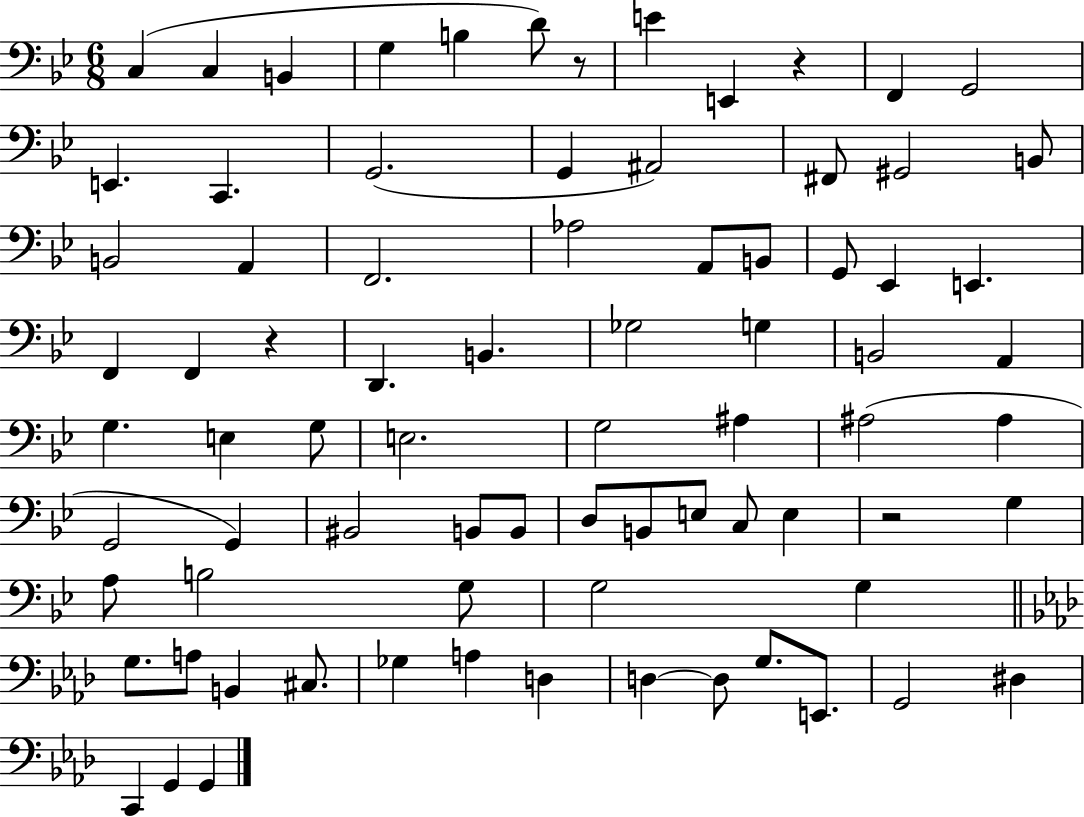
C3/q C3/q B2/q G3/q B3/q D4/e R/e E4/q E2/q R/q F2/q G2/h E2/q. C2/q. G2/h. G2/q A#2/h F#2/e G#2/h B2/e B2/h A2/q F2/h. Ab3/h A2/e B2/e G2/e Eb2/q E2/q. F2/q F2/q R/q D2/q. B2/q. Gb3/h G3/q B2/h A2/q G3/q. E3/q G3/e E3/h. G3/h A#3/q A#3/h A#3/q G2/h G2/q B#2/h B2/e B2/e D3/e B2/e E3/e C3/e E3/q R/h G3/q A3/e B3/h G3/e G3/h G3/q G3/e. A3/e B2/q C#3/e. Gb3/q A3/q D3/q D3/q D3/e G3/e. E2/e. G2/h D#3/q C2/q G2/q G2/q